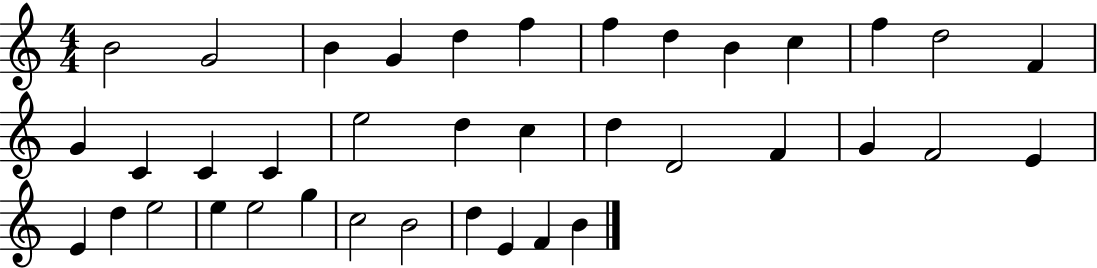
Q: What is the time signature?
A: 4/4